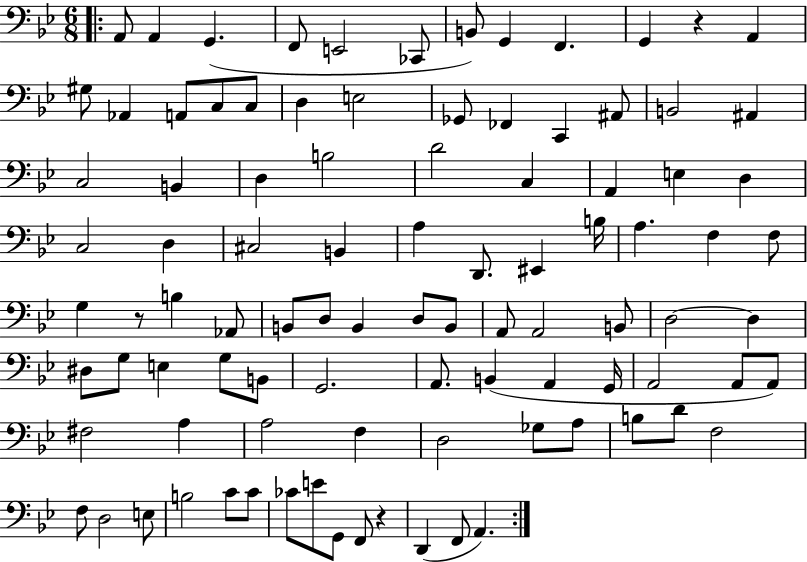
X:1
T:
M:6/8
L:1/8
K:Bb clef=bass
|: A,, A,,2 (G,,3 | F,, =E,,4 _C,, | =B,,) G,,2 F,,3 | G,,2 z2 A,,2 |
^G, _A,,2 =A,, C, C, | D,2 =E,4 | _G,, _F,,2 C,,2 ^A,, | =B,,4 ^A,,2 |
C,4 =B,,2 | D,2 =B,4 | D4 C,2 | A,,2 =E,2 D,2 |
C,4 D,2 | ^C,4 =B,,2 | A,2 D,,3/2 ^E,,2 =B,/2 | A,3 F,2 F, |
G,2 z =B,2 _A,, | =B,, D, =B,,2 D, =B,, | A,, A,,4 =B,, | D,4- D,2 |
^D, G, =E,2 G, =B,, | G,,6 | A,,3/2 (=B,,2 A,,2 G,,/2 | A,,4 A,, A,,) |
^F,4 A,2 | A,4 F,2 | D,4 _G, A, | =B, D F,4 |
F, D,4 =E, | =B,4 C C | _C =E G,, F,, z2 | (D,,2 F,, A,,3) :|